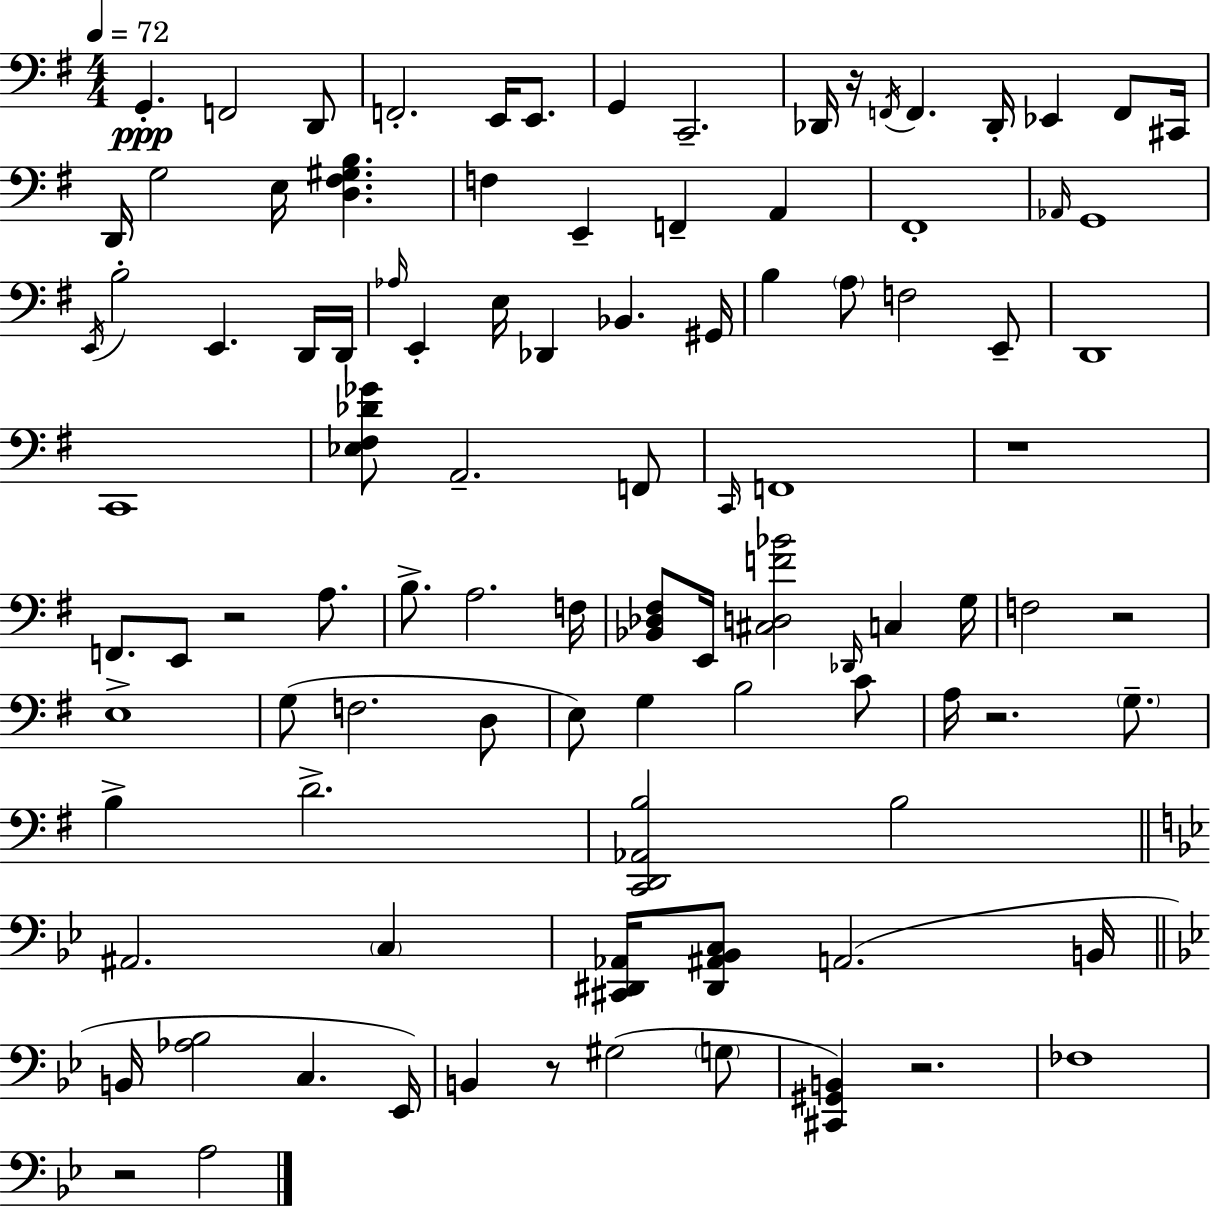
G2/q. F2/h D2/e F2/h. E2/s E2/e. G2/q C2/h. Db2/s R/s {F2/s} F2/q. Db2/s Eb2/q F2/e C#2/s D2/s G3/h E3/s [D3,F#3,G#3,B3]/q. F3/q E2/q F2/q A2/q F#2/w {Ab2/s} G2/w {E2/s} B3/h E2/q. D2/s D2/s {Ab3/s} E2/q E3/s Db2/q Bb2/q. G#2/s B3/q A3/e F3/h E2/e D2/w C2/w [Eb3,F#3,Db4,Gb4]/e A2/h. F2/e {C2/s} F2/w R/w F2/e. E2/e R/h A3/e. B3/e. A3/h. F3/s [Bb2,Db3,F#3]/e E2/s [C#3,D3,F4,Bb4]/h {Db2/s} C3/q G3/s F3/h R/h E3/w G3/e F3/h. D3/e E3/e G3/q B3/h C4/e A3/s R/h. G3/e. B3/q D4/h. [C2,D2,Ab2,B3]/h B3/h A#2/h. C3/q [C#2,D#2,Ab2]/s [D#2,A#2,Bb2,C3]/e A2/h. B2/s B2/s [Ab3,Bb3]/h C3/q. Eb2/s B2/q R/e G#3/h G3/e [C#2,G#2,B2]/q R/h. Fb3/w R/h A3/h